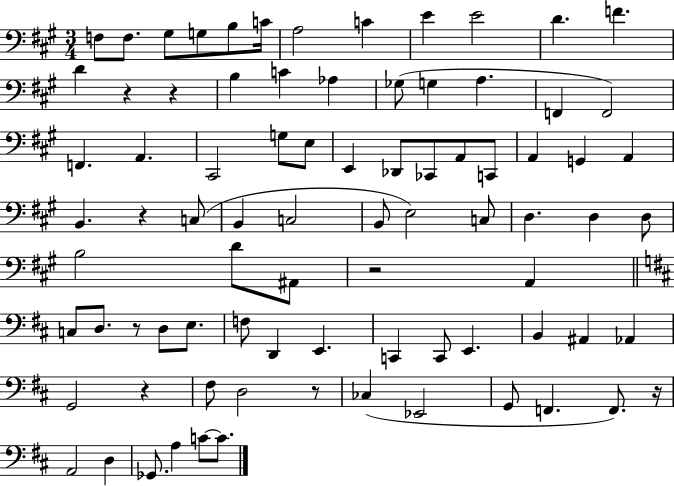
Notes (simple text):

F3/e F3/e. G#3/e G3/e B3/e C4/s A3/h C4/q E4/q E4/h D4/q. F4/q. D4/q R/q R/q B3/q C4/q Ab3/q Gb3/e G3/q A3/q. F2/q F2/h F2/q. A2/q. C#2/h G3/e E3/e E2/q Db2/e Cb2/e A2/e C2/e A2/q G2/q A2/q B2/q. R/q C3/e B2/q C3/h B2/e E3/h C3/e D3/q. D3/q D3/e B3/h D4/e A#2/e R/h A2/q C3/e D3/e. R/e D3/e E3/e. F3/e D2/q E2/q. C2/q C2/e E2/q. B2/q A#2/q Ab2/q G2/h R/q F#3/e D3/h R/e Cb3/q Eb2/h G2/e F2/q. F2/e. R/s A2/h D3/q Gb2/e. A3/q C4/e C4/e.